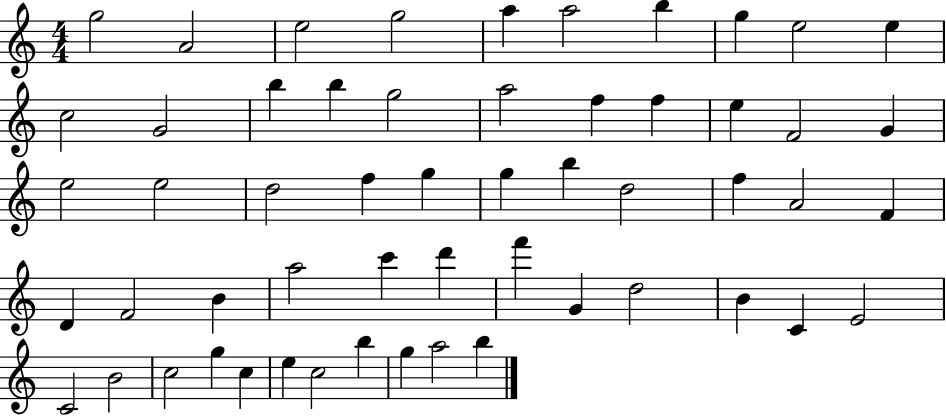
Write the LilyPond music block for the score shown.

{
  \clef treble
  \numericTimeSignature
  \time 4/4
  \key c \major
  g''2 a'2 | e''2 g''2 | a''4 a''2 b''4 | g''4 e''2 e''4 | \break c''2 g'2 | b''4 b''4 g''2 | a''2 f''4 f''4 | e''4 f'2 g'4 | \break e''2 e''2 | d''2 f''4 g''4 | g''4 b''4 d''2 | f''4 a'2 f'4 | \break d'4 f'2 b'4 | a''2 c'''4 d'''4 | f'''4 g'4 d''2 | b'4 c'4 e'2 | \break c'2 b'2 | c''2 g''4 c''4 | e''4 c''2 b''4 | g''4 a''2 b''4 | \break \bar "|."
}